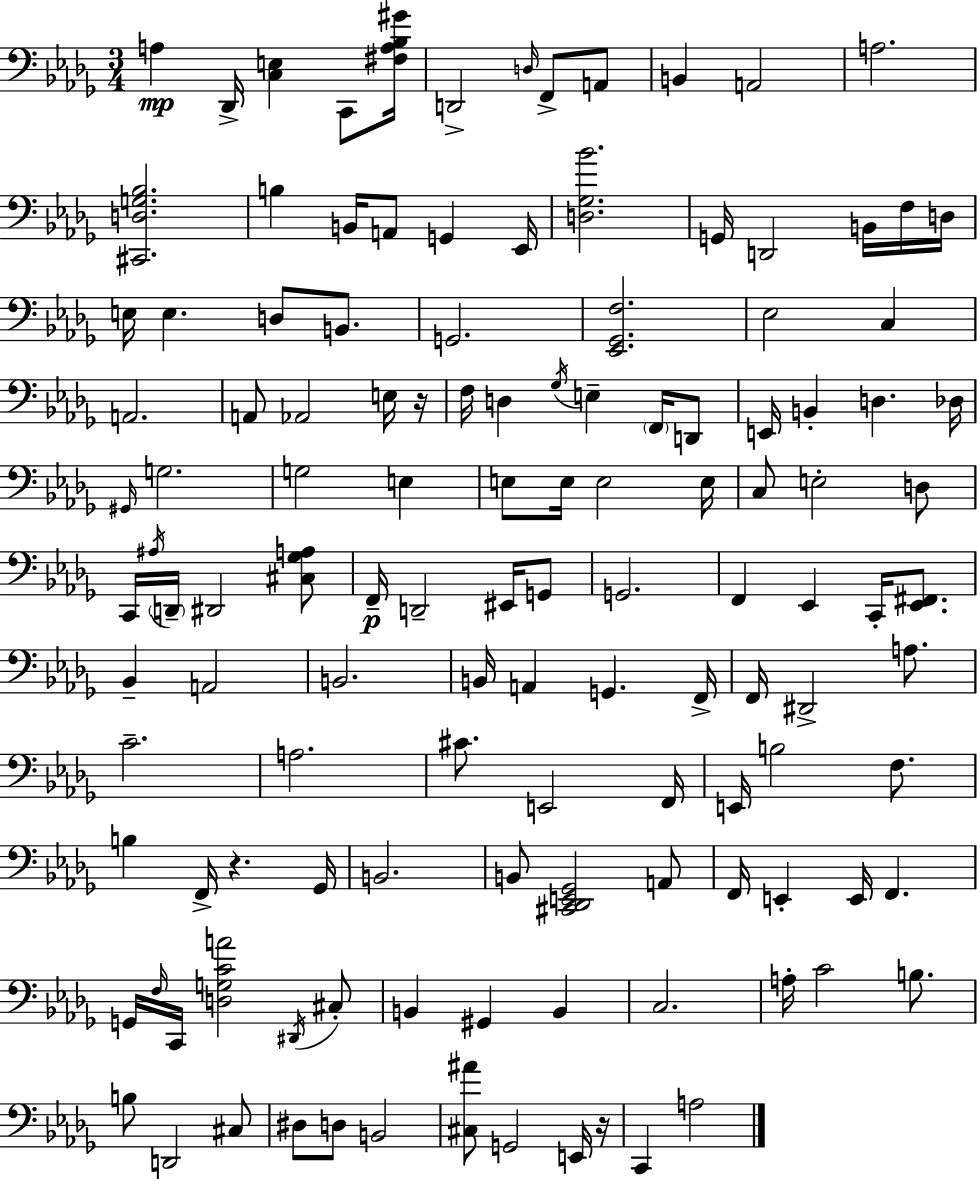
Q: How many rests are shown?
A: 3